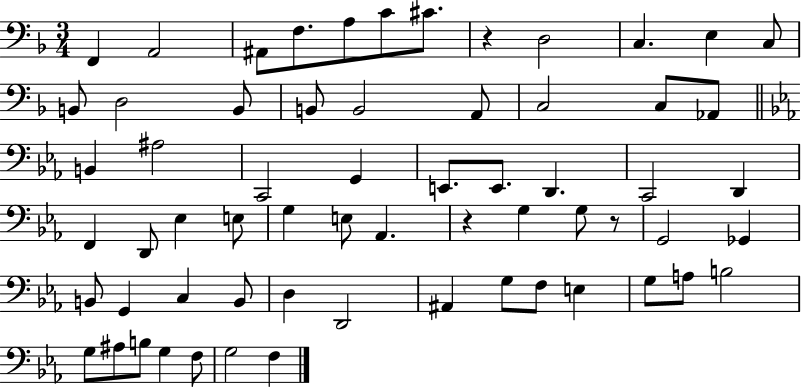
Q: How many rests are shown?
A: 3